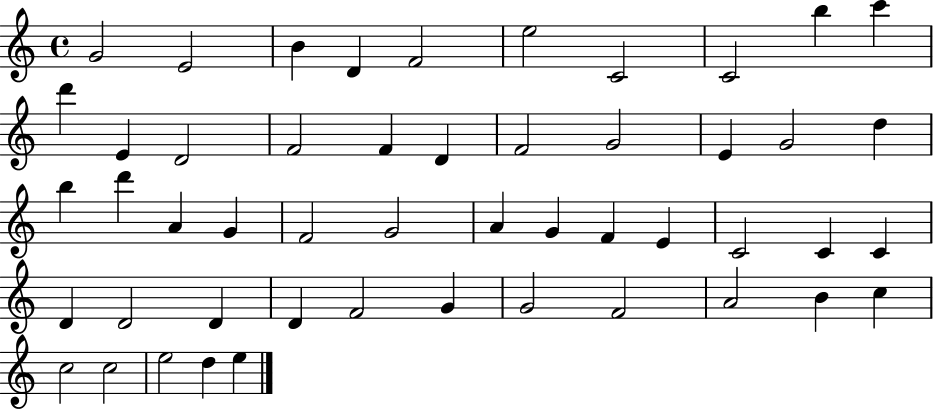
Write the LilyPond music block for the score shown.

{
  \clef treble
  \time 4/4
  \defaultTimeSignature
  \key c \major
  g'2 e'2 | b'4 d'4 f'2 | e''2 c'2 | c'2 b''4 c'''4 | \break d'''4 e'4 d'2 | f'2 f'4 d'4 | f'2 g'2 | e'4 g'2 d''4 | \break b''4 d'''4 a'4 g'4 | f'2 g'2 | a'4 g'4 f'4 e'4 | c'2 c'4 c'4 | \break d'4 d'2 d'4 | d'4 f'2 g'4 | g'2 f'2 | a'2 b'4 c''4 | \break c''2 c''2 | e''2 d''4 e''4 | \bar "|."
}